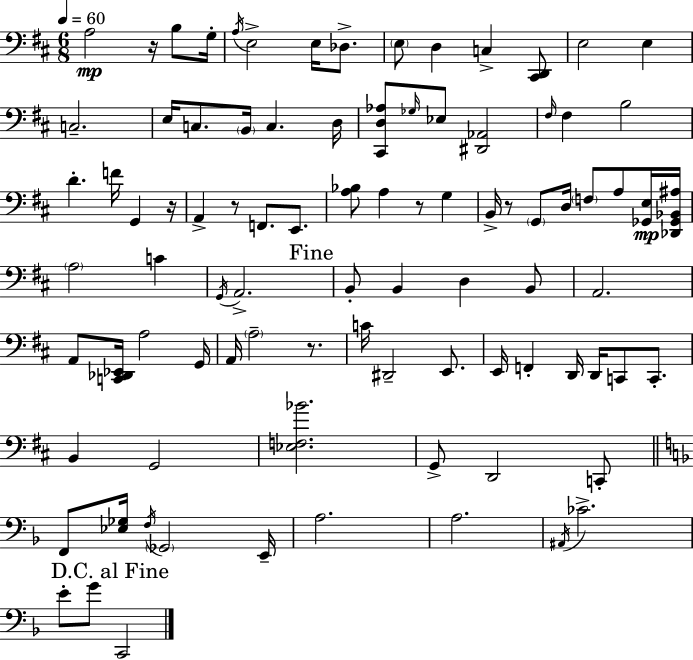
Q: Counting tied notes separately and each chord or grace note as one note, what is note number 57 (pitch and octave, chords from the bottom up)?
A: A3